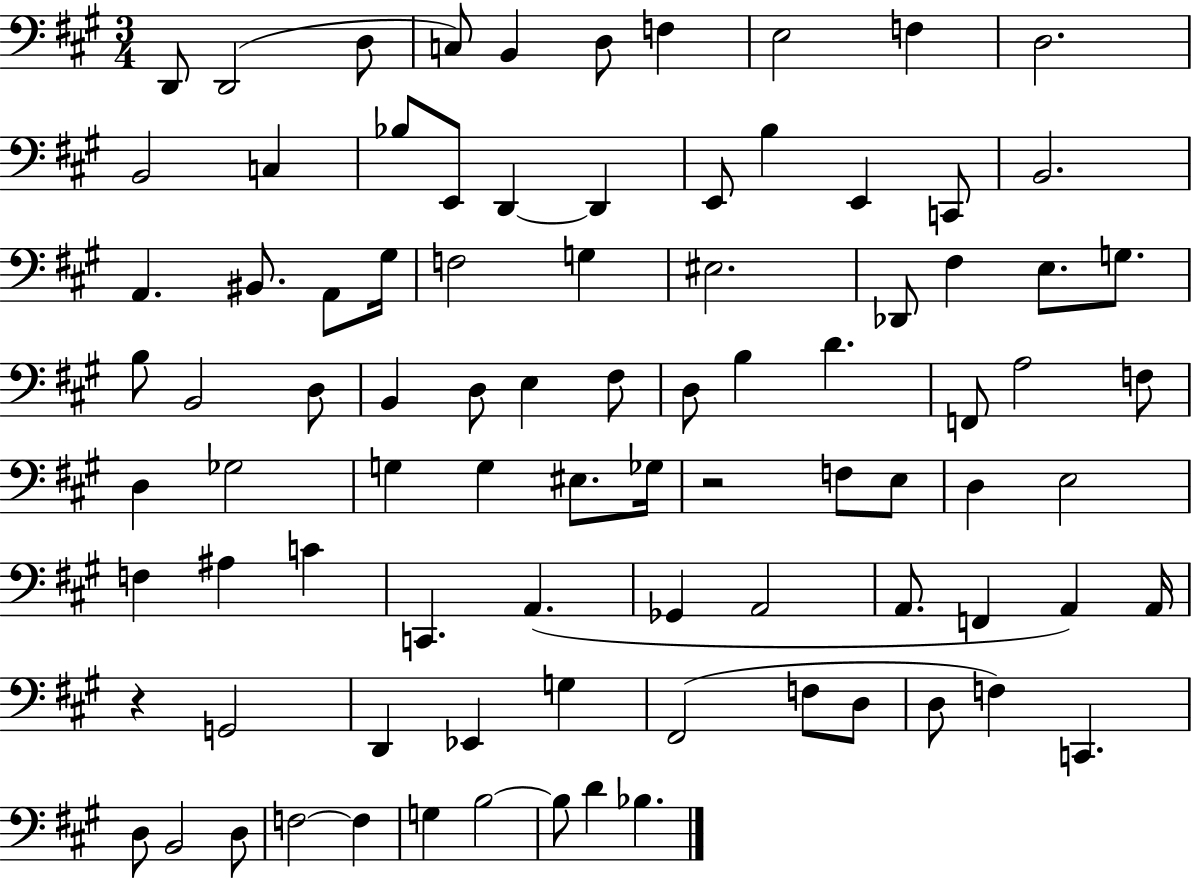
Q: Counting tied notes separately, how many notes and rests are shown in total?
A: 88